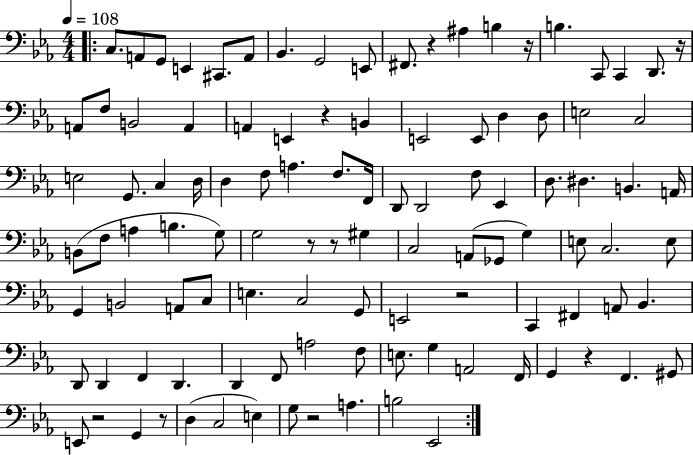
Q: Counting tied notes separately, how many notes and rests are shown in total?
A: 107